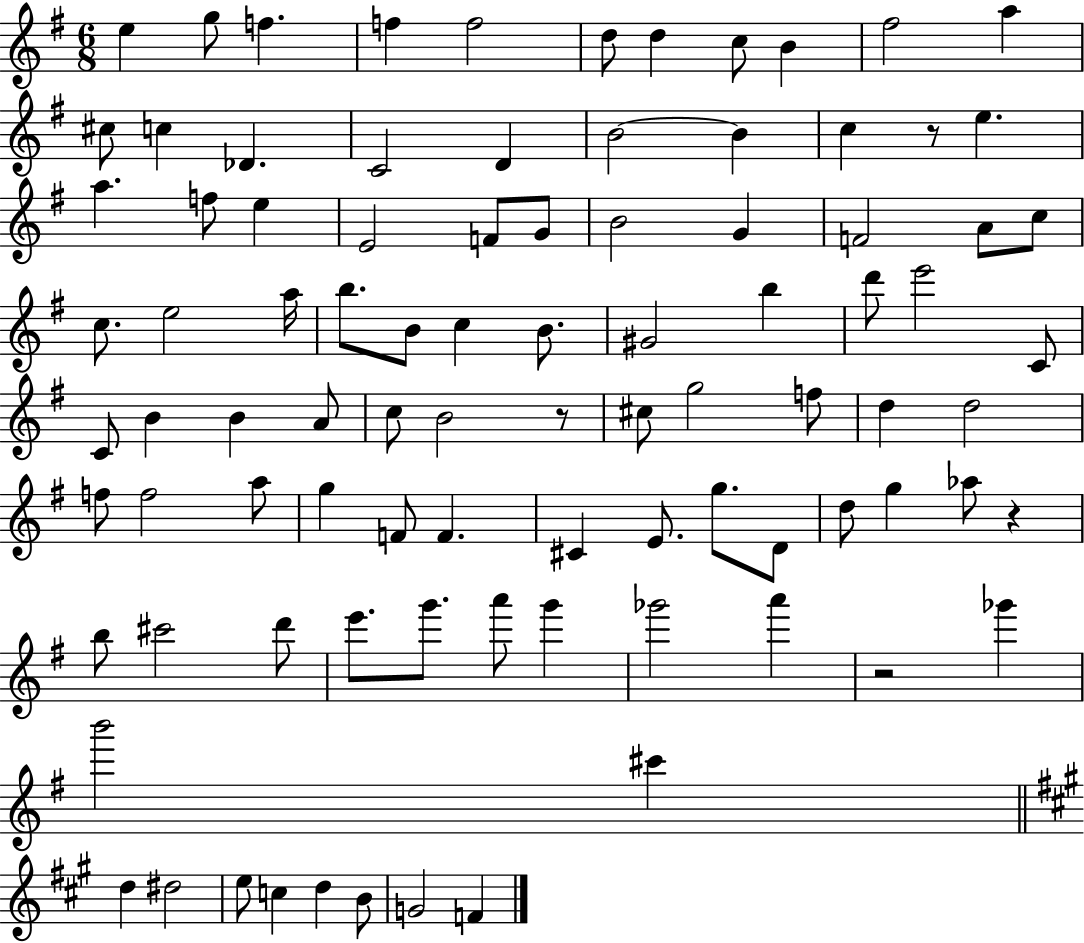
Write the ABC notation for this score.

X:1
T:
M:6/8
L:1/8
K:G
e2 g =f3 | =f2 =f4 | d d2 c B2 | f4 a2 |
^c =c2 _D3 | C4 D2 | B4- B2 | c2 z e3 |
a3 =f e2 | E4 =F G | B4 G2 | =F4 A c |
c3/2 e4 a/2 | b3/2 B c2 B3/2 | ^G4 b2 | d' e'4 C |
C B2 B2 A | c B4 z | ^c g4 =f | d2 d4 |
=f =f4 a | g2 =F =F3 | ^C2 E3/2 g3/2 D | d g2 _a z2 |
b ^c'4 d' | e'3/2 g'3/2 a' g'2 | _g'4 a'2 | z4 _g'2 |
b'4 ^c'2 ||
K:A
d2 ^d4 | e =c2 d2 B | =G4 =F2 |]